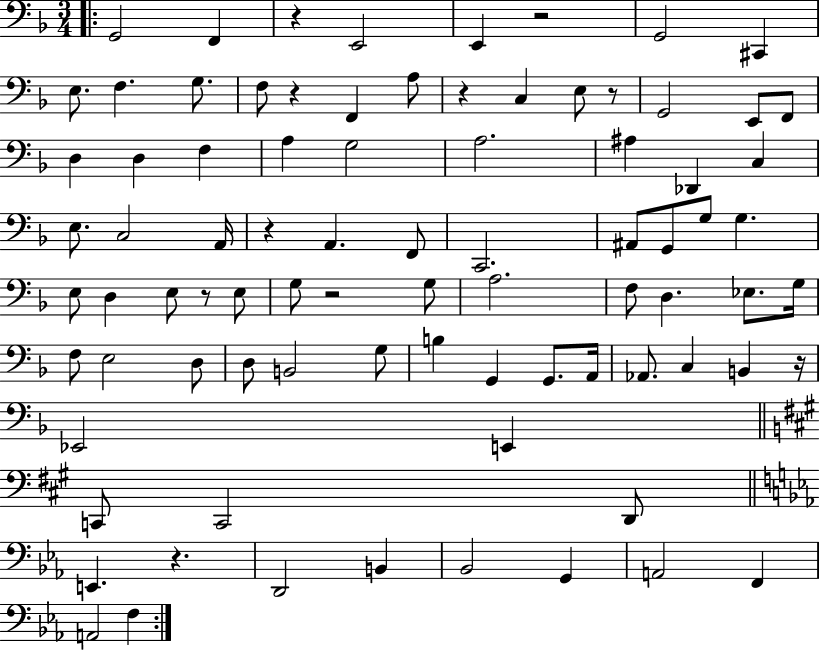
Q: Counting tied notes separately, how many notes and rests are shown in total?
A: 84